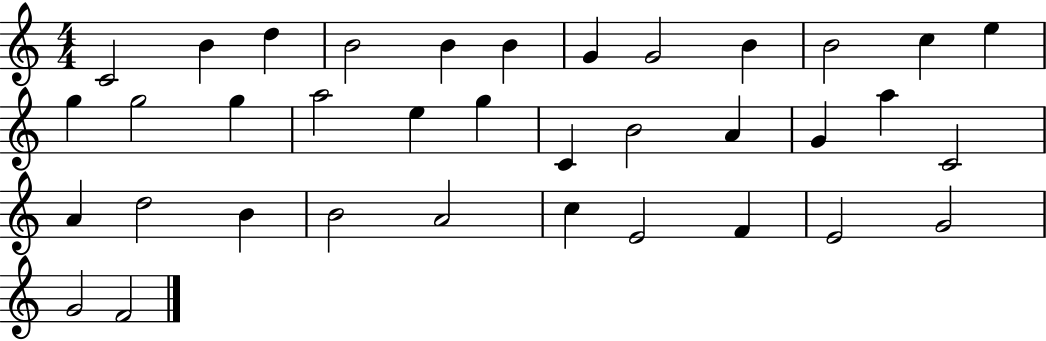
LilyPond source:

{
  \clef treble
  \numericTimeSignature
  \time 4/4
  \key c \major
  c'2 b'4 d''4 | b'2 b'4 b'4 | g'4 g'2 b'4 | b'2 c''4 e''4 | \break g''4 g''2 g''4 | a''2 e''4 g''4 | c'4 b'2 a'4 | g'4 a''4 c'2 | \break a'4 d''2 b'4 | b'2 a'2 | c''4 e'2 f'4 | e'2 g'2 | \break g'2 f'2 | \bar "|."
}